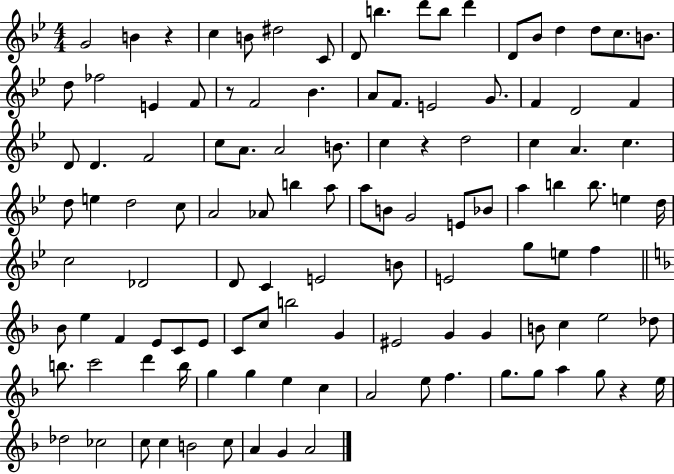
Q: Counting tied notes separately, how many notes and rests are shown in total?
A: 116